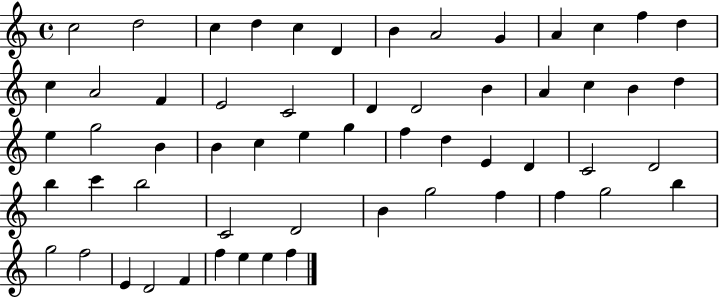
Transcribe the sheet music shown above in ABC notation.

X:1
T:
M:C
L:1/8
K:C
c4 d4 | c2 d2 c2 D2 | B2 A4 G2 | A2 c2 f2 d2 |
c2 A4 F2 | E4 C4 | D2 D4 B2 | A2 c2 B2 d2 |
e2 g4 B2 | B2 c2 e2 g2 | f2 d2 E2 D2 | C4 D4 |
b2 c'2 b4 | C4 D4 | B2 g4 f2 | f2 g4 b2 |
g4 f4 | E2 D4 F2 | f2 e2 e2 f2 |]